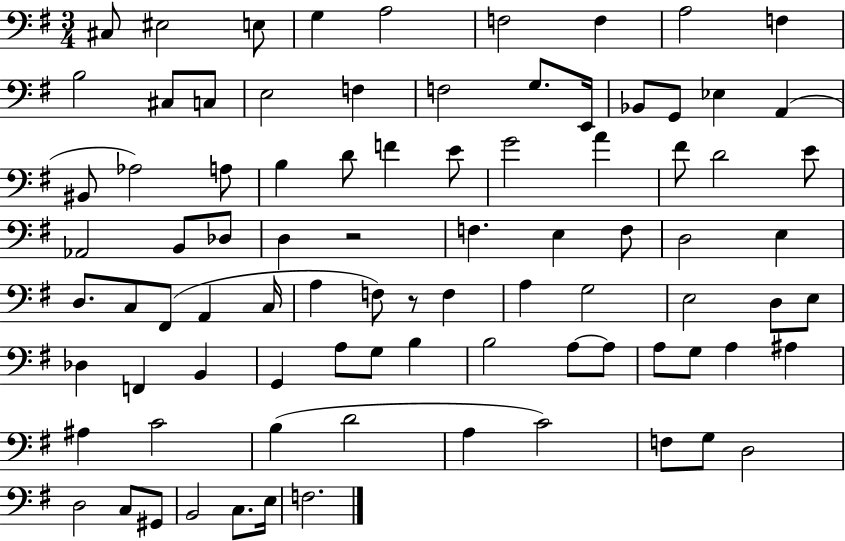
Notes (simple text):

C#3/e E#3/h E3/e G3/q A3/h F3/h F3/q A3/h F3/q B3/h C#3/e C3/e E3/h F3/q F3/h G3/e. E2/s Bb2/e G2/e Eb3/q A2/q B#2/e Ab3/h A3/e B3/q D4/e F4/q E4/e G4/h A4/q F#4/e D4/h E4/e Ab2/h B2/e Db3/e D3/q R/h F3/q. E3/q F3/e D3/h E3/q D3/e. C3/e F#2/e A2/q C3/s A3/q F3/e R/e F3/q A3/q G3/h E3/h D3/e E3/e Db3/q F2/q B2/q G2/q A3/e G3/e B3/q B3/h A3/e A3/e A3/e G3/e A3/q A#3/q A#3/q C4/h B3/q D4/h A3/q C4/h F3/e G3/e D3/h D3/h C3/e G#2/e B2/h C3/e. E3/s F3/h.